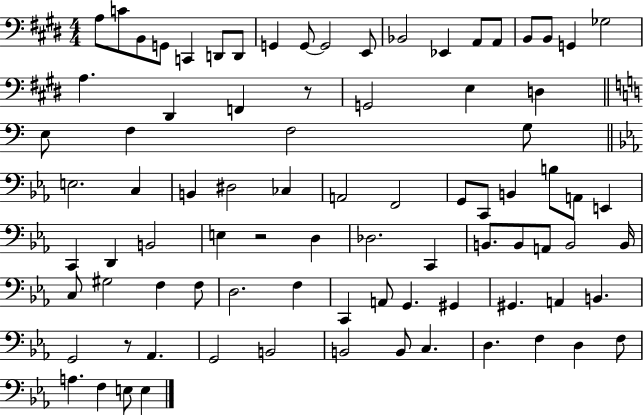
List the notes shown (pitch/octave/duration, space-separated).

A3/e C4/e B2/e G2/e C2/q D2/e D2/e G2/q G2/e G2/h E2/e Bb2/h Eb2/q A2/e A2/e B2/e B2/e G2/q Gb3/h A3/q. D#2/q F2/q R/e G2/h E3/q D3/q E3/e F3/q F3/h G3/e E3/h. C3/q B2/q D#3/h Cb3/q A2/h F2/h G2/e C2/e B2/q B3/e A2/e E2/q C2/q D2/q B2/h E3/q R/h D3/q Db3/h. C2/q B2/e. B2/e A2/e B2/h B2/s C3/e G#3/h F3/q F3/e D3/h. F3/q C2/q A2/e G2/q. G#2/q G#2/q. A2/q B2/q. G2/h R/e Ab2/q. G2/h B2/h B2/h B2/e C3/q. D3/q. F3/q D3/q F3/e A3/q. F3/q E3/e E3/q